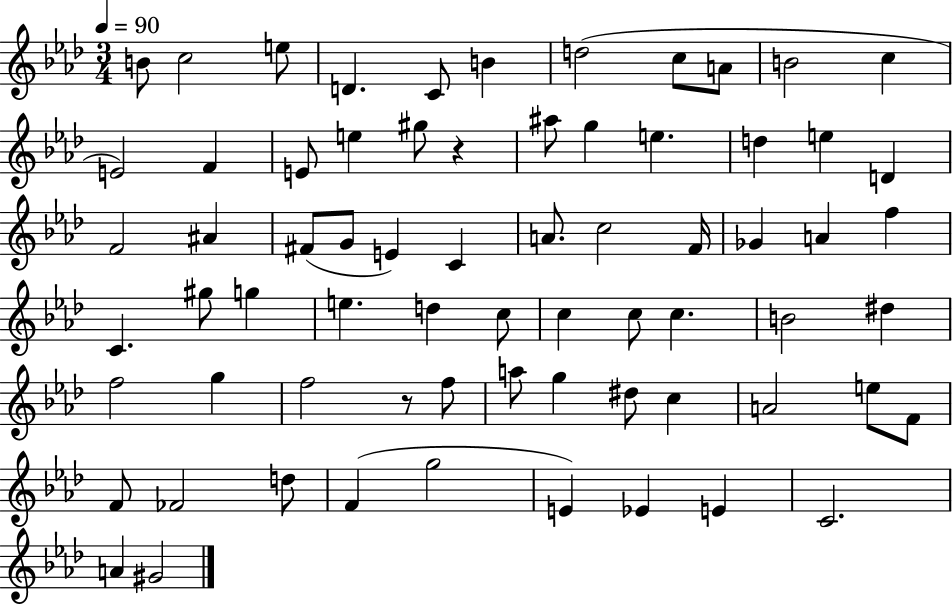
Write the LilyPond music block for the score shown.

{
  \clef treble
  \numericTimeSignature
  \time 3/4
  \key aes \major
  \tempo 4 = 90
  b'8 c''2 e''8 | d'4. c'8 b'4 | d''2( c''8 a'8 | b'2 c''4 | \break e'2) f'4 | e'8 e''4 gis''8 r4 | ais''8 g''4 e''4. | d''4 e''4 d'4 | \break f'2 ais'4 | fis'8( g'8 e'4) c'4 | a'8. c''2 f'16 | ges'4 a'4 f''4 | \break c'4. gis''8 g''4 | e''4. d''4 c''8 | c''4 c''8 c''4. | b'2 dis''4 | \break f''2 g''4 | f''2 r8 f''8 | a''8 g''4 dis''8 c''4 | a'2 e''8 f'8 | \break f'8 fes'2 d''8 | f'4( g''2 | e'4) ees'4 e'4 | c'2. | \break a'4 gis'2 | \bar "|."
}